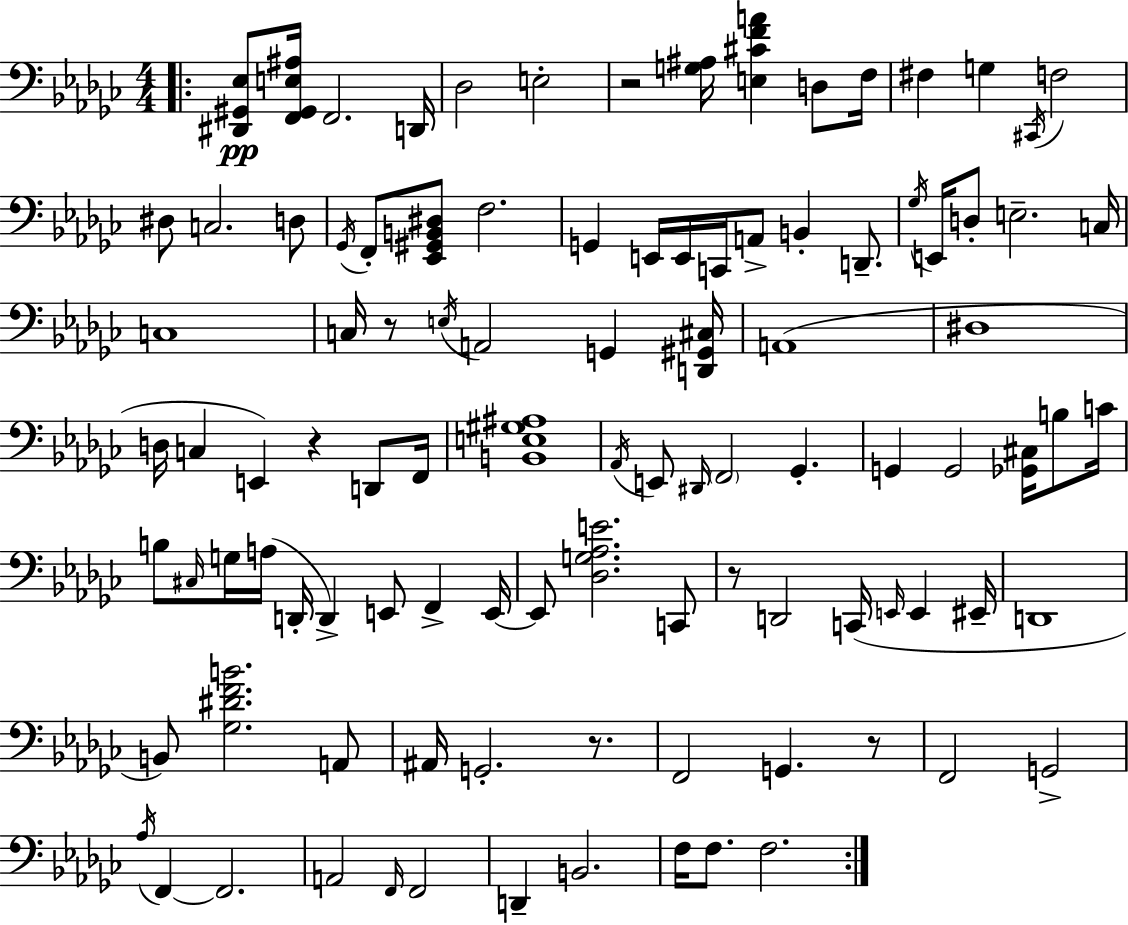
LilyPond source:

{
  \clef bass
  \numericTimeSignature
  \time 4/4
  \key ees \minor
  \repeat volta 2 { \bar ".|:" <dis, gis, ees>8\pp <f, gis, e ais>16 f,2. d,16 | des2 e2-. | r2 <g ais>16 <e cis' f' a'>4 d8 f16 | fis4 g4 \acciaccatura { cis,16 } f2 | \break dis8 c2. d8 | \acciaccatura { ges,16 } f,8-. <ees, gis, b, dis>8 f2. | g,4 e,16 e,16 c,16 a,8-> b,4-. d,8.-- | \acciaccatura { ges16 } e,16 d8-. e2.-- c16 | \break c1 | c16 r8 \acciaccatura { e16 } a,2 g,4 <d, gis, cis>16 | a,1( | dis1 | \break d16 c4 e,4) r4 d,8 f,16 | <b, e gis ais>1 | \acciaccatura { aes,16 } e,8 \grace { dis,16 } \parenthesize f,2 ges,4.-. | g,4 g,2 <ges, cis>16 b8 c'16 | \break b8 \grace { cis16 } g16 a16( d,16-. d,4->) e,8 f,4-> e,16~ | e,8 <des g aes e'>2. c,8 | r8 d,2 c,16( \grace { e,16 } e,4 eis,16-- | d,1 | \break b,8) <ges dis' f' b'>2. a,8 | ais,16 g,2.-. r8. | f,2 g,4. r8 | f,2 g,2-> | \break \acciaccatura { aes16 } f,4~ f,2. | a,2 \grace { f,16 } f,2 | d,4-- b,2. | f16 f8. f2. | \break }
}